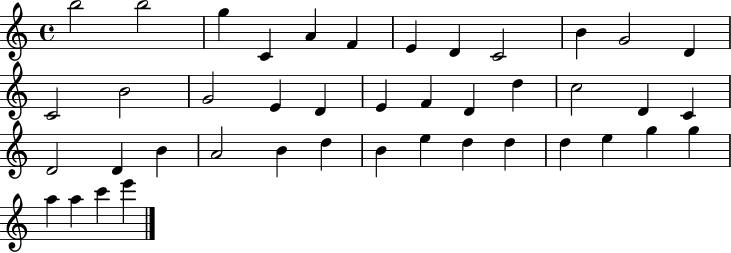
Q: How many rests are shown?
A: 0